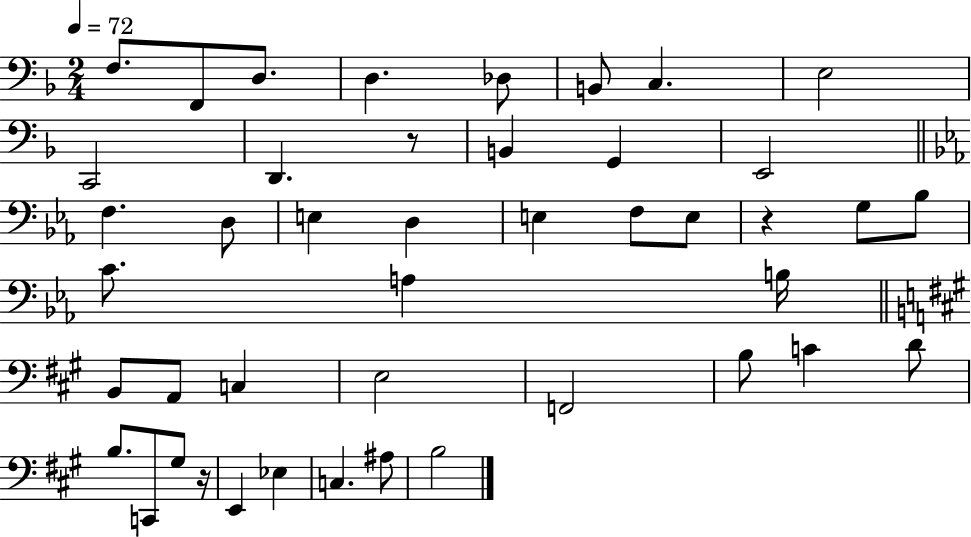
X:1
T:
M:2/4
L:1/8
Q:1/4=72
K:F clef=bass
F,3/2 F,, D,3/2 | D,3 _D, | =B,, C,3 | E,4 |
C,,4 | D,,3 z | =B,,2 G,,2 | E,,4 ||
K:Eb clef=bass
F,3 D, | =E,2 D,2 | =E,2 F, =E, | z2 G, B, |
C3/2 =A,2 =B,/2 ||
K:A clef=bass
B,, A,, =C,2 | E,4 | =F,,4 | B, =C2 D |
B,3/2 =C,, G, z/2 | E,,2 _E,2 | =C,3 ^A, | B,4 |]